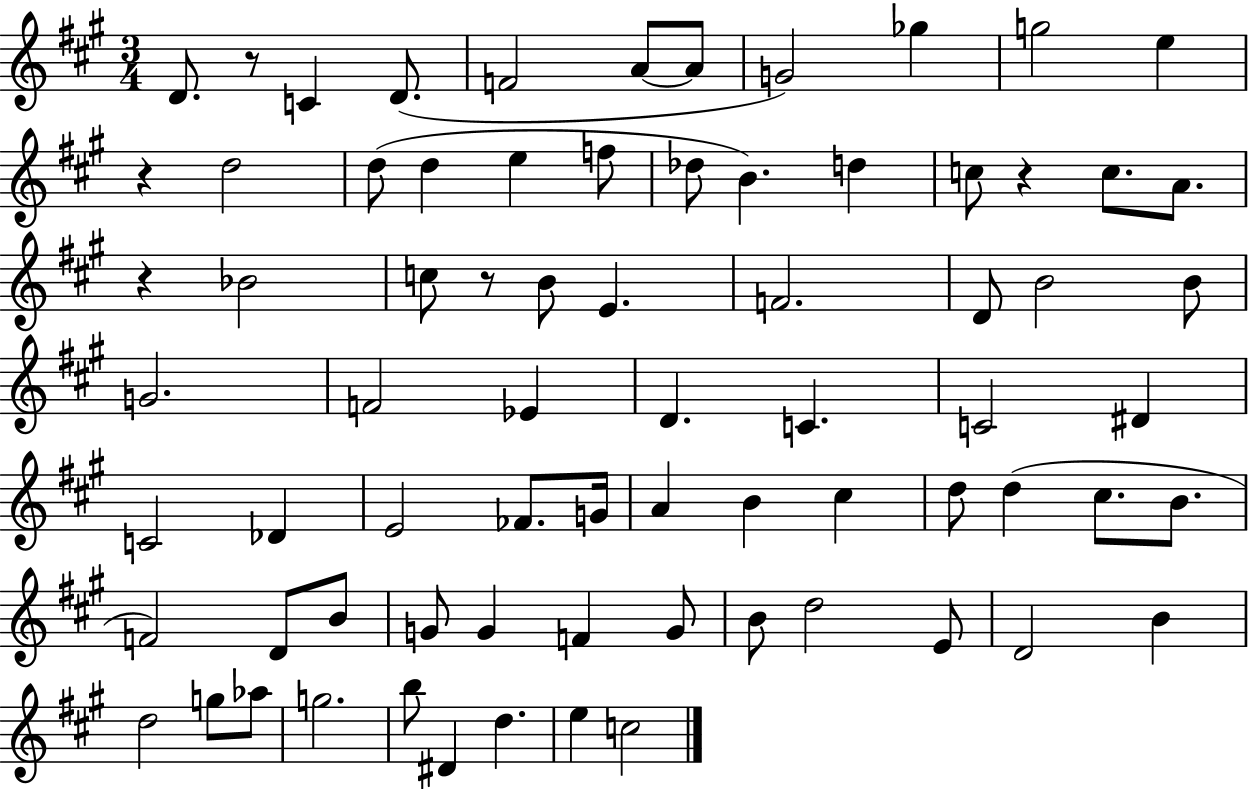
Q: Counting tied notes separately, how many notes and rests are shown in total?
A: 74